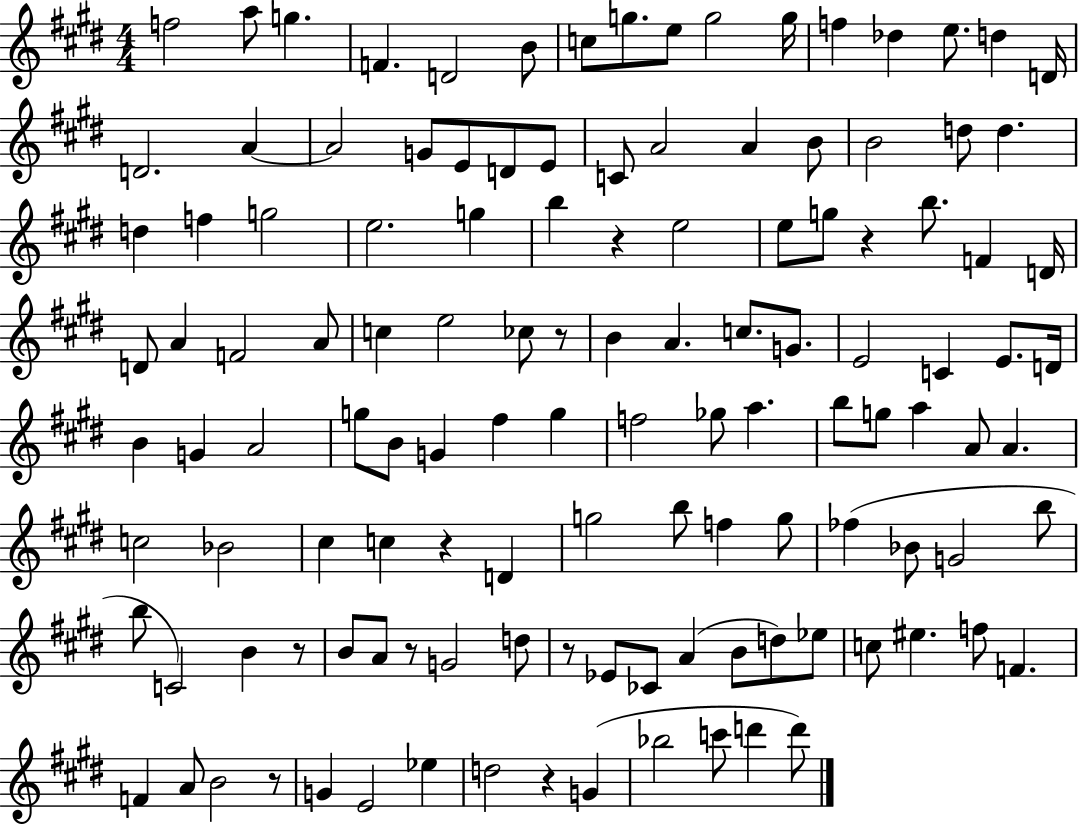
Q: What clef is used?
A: treble